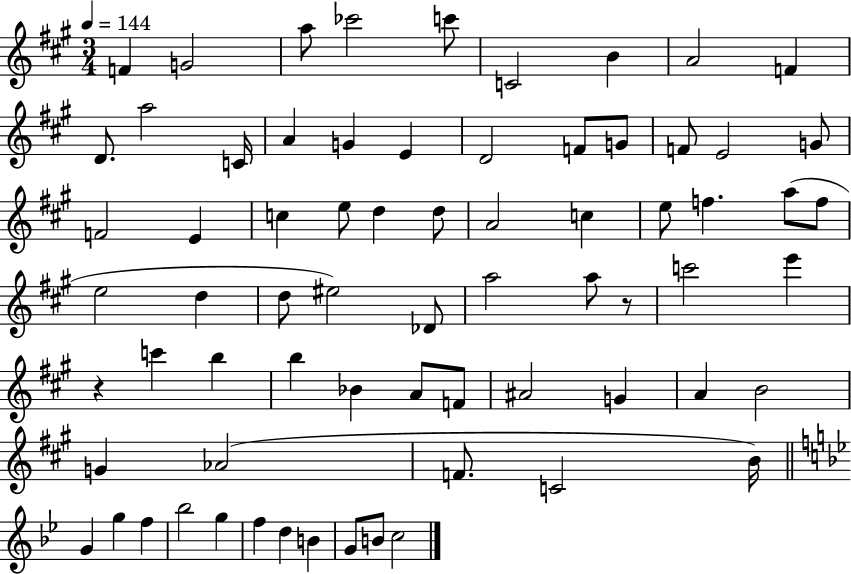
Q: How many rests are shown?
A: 2